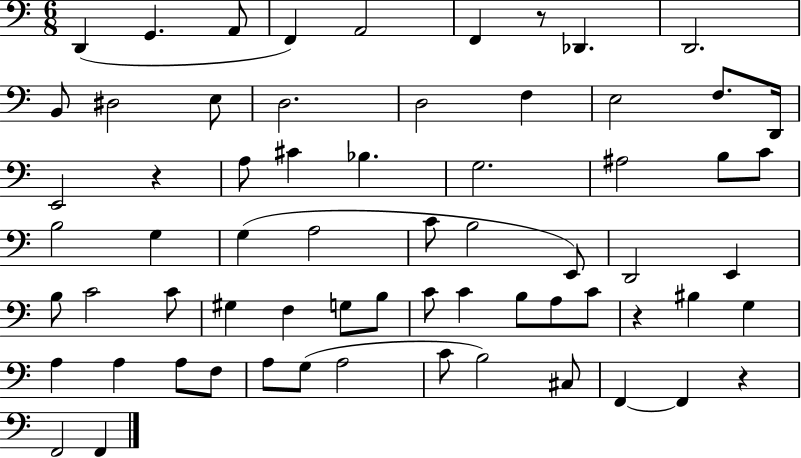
{
  \clef bass
  \numericTimeSignature
  \time 6/8
  \key c \major
  d,4( g,4. a,8 | f,4) a,2 | f,4 r8 des,4. | d,2. | \break b,8 dis2 e8 | d2. | d2 f4 | e2 f8. d,16 | \break e,2 r4 | a8 cis'4 bes4. | g2. | ais2 b8 c'8 | \break b2 g4 | g4( a2 | c'8 b2 e,8) | d,2 e,4 | \break b8 c'2 c'8 | gis4 f4 g8 b8 | c'8 c'4 b8 a8 c'8 | r4 bis4 g4 | \break a4 a4 a8 f8 | a8 g8( a2 | c'8 b2) cis8 | f,4~ f,4 r4 | \break f,2 f,4 | \bar "|."
}